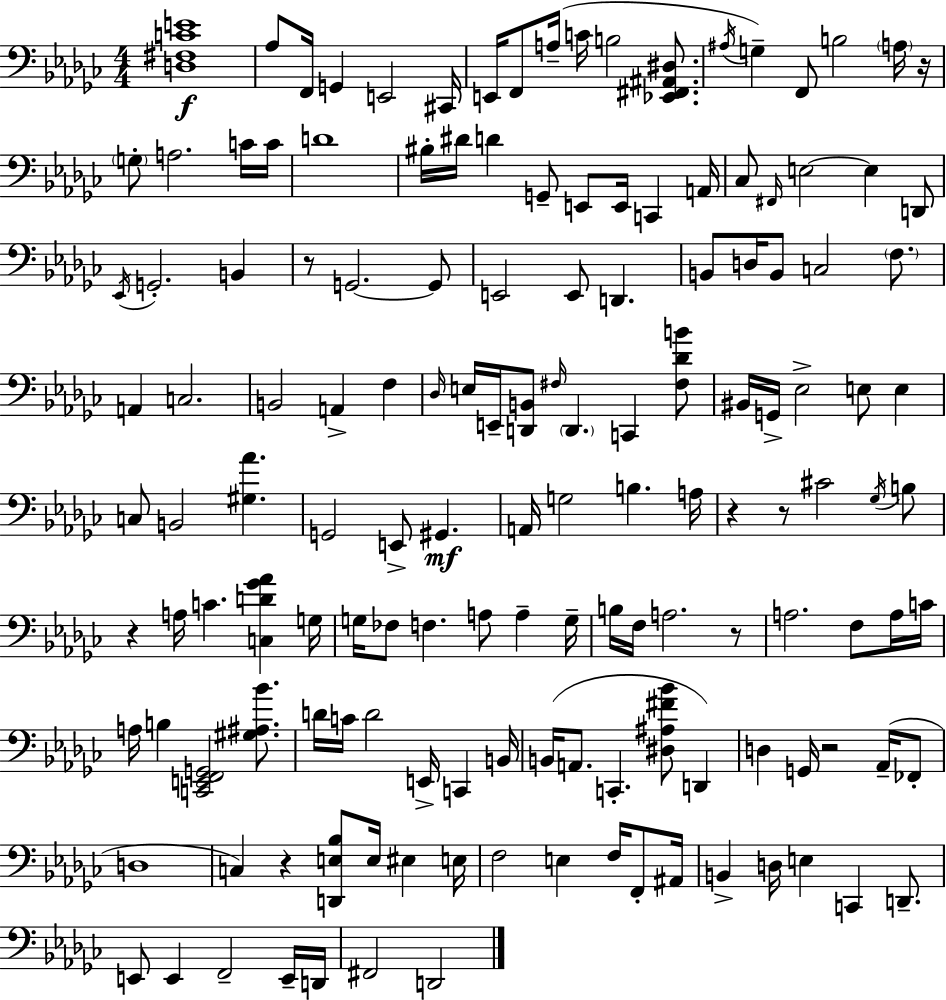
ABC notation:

X:1
T:
M:4/4
L:1/8
K:Ebm clef=bass
!f![=D,^F,=C=E]8 | A, F,,/2 =G,,2 =E,,4 ^C,,/2 | =E,,/2 F,, (!tenuto!=A,/2 =C/2 =B,4 [_E,,^F,,^A,,^D,]3/2 | {/^A,/2} !tenuto!=G,2) F,, =B,4 =A,/2 z/2 |
.=G, =A,6 =C/2 =C/2 | =D8 | .^B,/2 ^D/2 =D2 !tenuto!=G,, =E,, =E,,/2 =C,,2 =A,,/2 | C, {^F,,/2} =E,4- =E,2 =D,, |
{/E,,/2} .=G,,6 =B,,2 | z =G,,6- =G,, | =E,,4 =E,, =D,,3 | =B,, =D,/2 =B,, =C,4 F,3/2 |
=A,,2 =C,6 | =B,,4 !accent!=A,,2 F,2 | {D,/2} =E,/2 !tenuto!=E,,/2 [=D,,=B,,] {^F,/2} =D,,3 =C,,2 [^F,_D=B] | ^B,,/2 !accent!=G,,/2 !accent!E,4 =E, =E,2 |
=C, =B,,4 [^G,A]3 | =G,,4 !accent!=E,, !mf!^G,,3 | =A,,/2 =G,4 =B,3 =A,/2 | z2 z ^C4 {/G,/2} =B, |
z2 =A,/2 =C3 [=C,=DG_A]2 =G,/2 | =G,/2 _F, =F,3 =A, !tenuto!=A,2 !tenuto!=G,/2 | =B,/2 F,/2 =A,6 z | =A,6 F, =A,/2 =C/2 |
=A,/2 =B,2 [=C,,=E,,F,,=G,,]4 [^G,^A,_B]3/2 | =D/2 =C/2 =D4 !accent!=E,,/2 =C,,2 =B,,/2 | (=B,,/2 =A,,3/2 .=C,,3 [^D,^A,^F_B] =D,,2) | =D,2 =G,,/2 z4 (!tenuto!A,,/2 ._F,, |
=D,8 | =C,2) z2 [=D,,=E,B,] =E,/2 ^E,2 =E,/2 | F,4 =E,2 F,/2 .F,, ^A,,/2 | !accent!=B,,2 =D,/2 =E,2 =C,,2 !tenuto!=D,,3/2 |
=E,, =E,,2 !tenuto!F,,4 !tenuto!=E,,/2 =D,,/2 | ^F,,4 =D,,4 |]